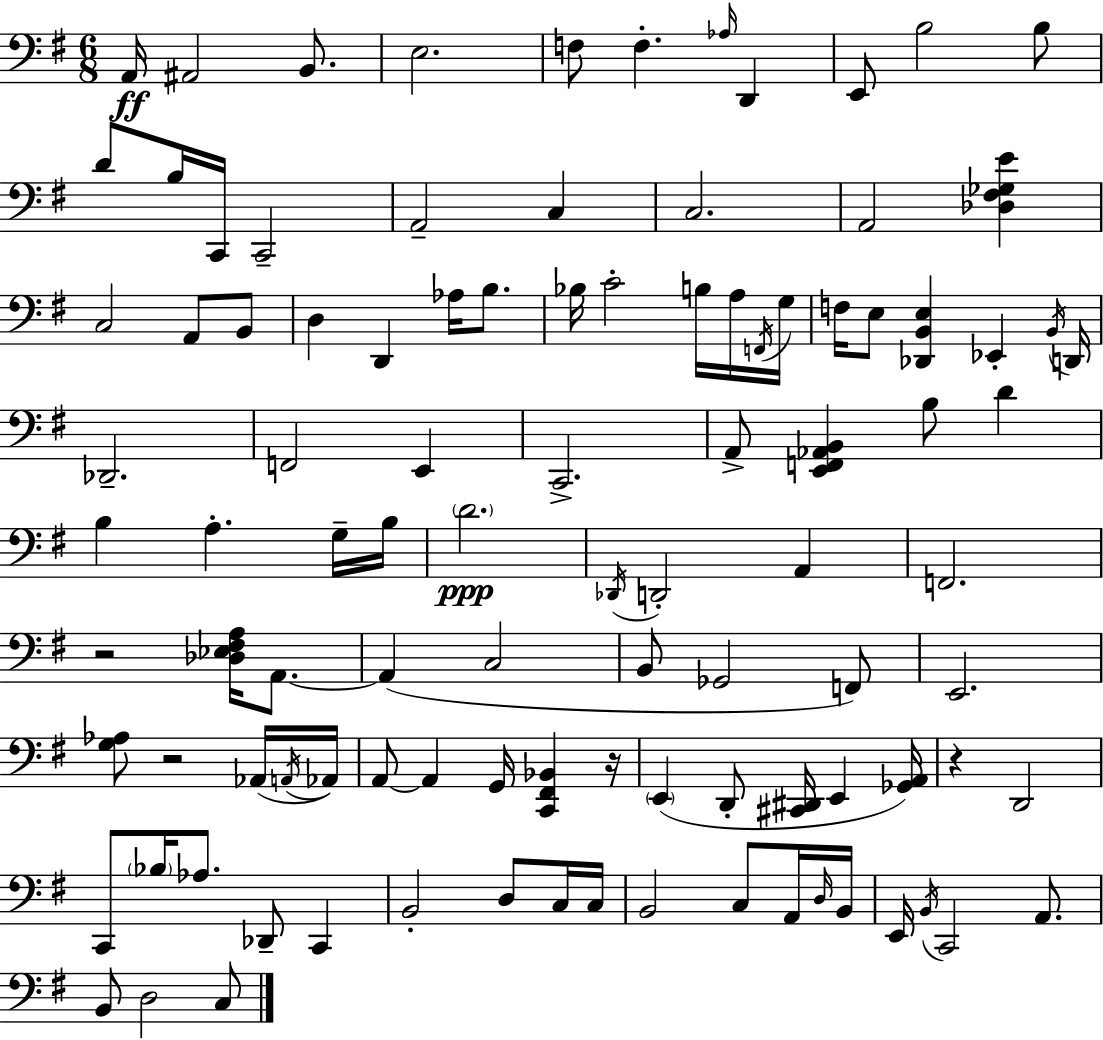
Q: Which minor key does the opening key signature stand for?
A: E minor